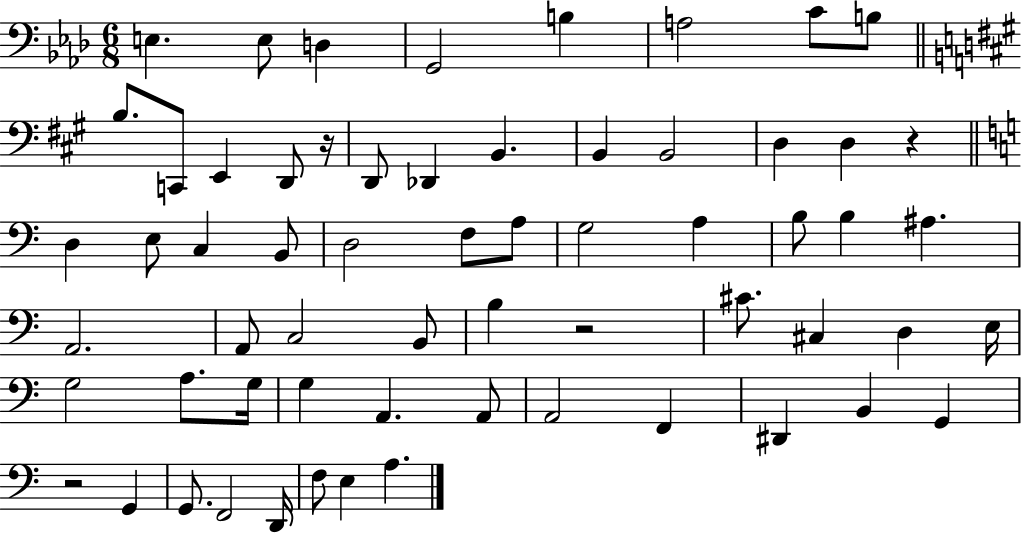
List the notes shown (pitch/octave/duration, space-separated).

E3/q. E3/e D3/q G2/h B3/q A3/h C4/e B3/e B3/e. C2/e E2/q D2/e R/s D2/e Db2/q B2/q. B2/q B2/h D3/q D3/q R/q D3/q E3/e C3/q B2/e D3/h F3/e A3/e G3/h A3/q B3/e B3/q A#3/q. A2/h. A2/e C3/h B2/e B3/q R/h C#4/e. C#3/q D3/q E3/s G3/h A3/e. G3/s G3/q A2/q. A2/e A2/h F2/q D#2/q B2/q G2/q R/h G2/q G2/e. F2/h D2/s F3/e E3/q A3/q.